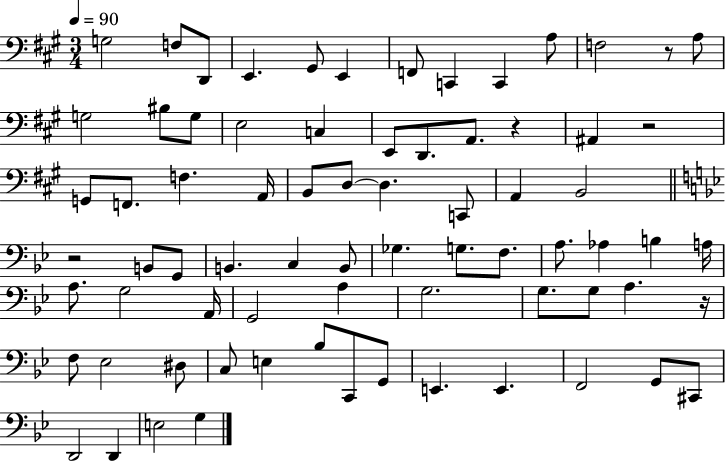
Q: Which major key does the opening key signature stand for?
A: A major